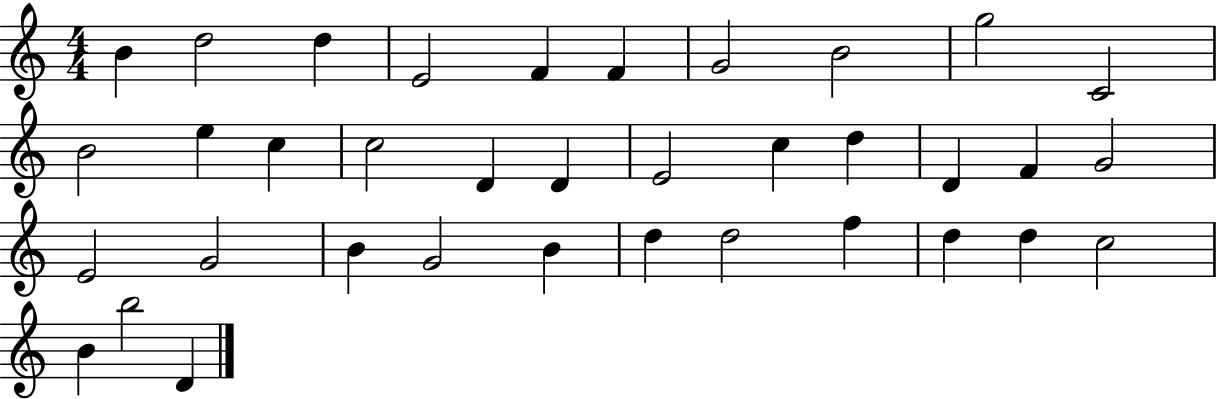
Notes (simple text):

B4/q D5/h D5/q E4/h F4/q F4/q G4/h B4/h G5/h C4/h B4/h E5/q C5/q C5/h D4/q D4/q E4/h C5/q D5/q D4/q F4/q G4/h E4/h G4/h B4/q G4/h B4/q D5/q D5/h F5/q D5/q D5/q C5/h B4/q B5/h D4/q